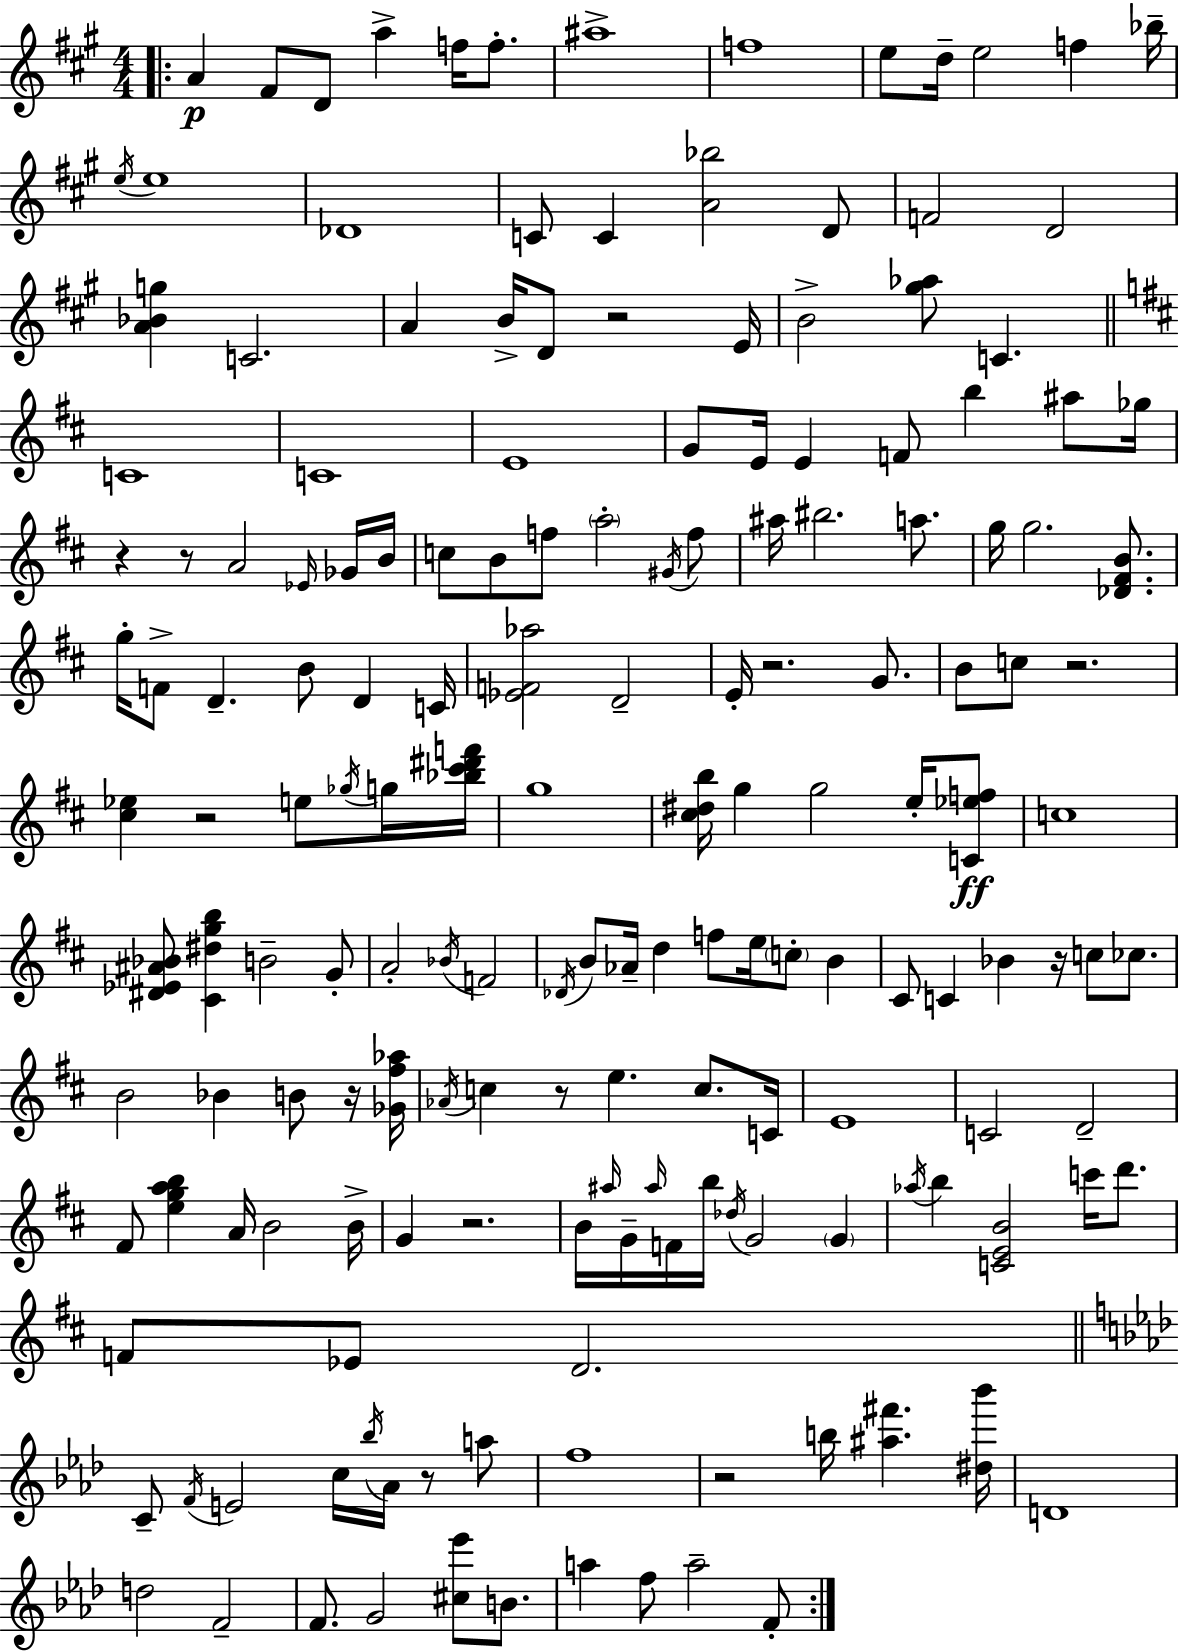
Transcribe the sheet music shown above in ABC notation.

X:1
T:
M:4/4
L:1/8
K:A
|: !p!A2 F D !accent!a2 =f/2 .=f3/2 | !accent!^a8 | =f8 | e !tenuto!d/2 e4 =f2 !tenuto!_b/2 |
{/e/2} e8 | _D8 | =C =C2 [A_b]4 D | =F4 D4 |
[A_B=g]2 =C6 | A2 !accent!B/2 D z4 E/2 | !accent!B4 [g_a] =C3 ||
K:Bm
=C8 | =C8 | E8 | G E/2 E2 =F b2 ^a _g/2 |
z2 z A4 {_E/2} _G/2 B/2 | =c B =f .a4 {/^G/2} =f | ^a/2 ^b6 =a3/2 | g/2 g6 [_DFB]3/2 |
.g/2 !accent!=F !tenuto!D3 B D2 =C/2 | [_E=F_a]4 !tenuto!D4 | .E/2 z6 G3/2 | B =c z6 |
[c_e]2 z4 =e {/_g/2} =g/2 [_bc'^d'=f']/2 | g8 | [c^db]/2 g2 g4 .e/2 !ff![=C_e=f] | =c8 |
[^D_E^A_B] [C^dg=b]2 !tenuto!=B4 .G | .A4 {/_B/2} =F4 | {/_D/2} B !tenuto!_A/2 =d2 =f e/2 .=c B2 | C =C2 _B2 z/2 =c _c3/2 |
B4 _B2 =B z/2 [_Gf_a]/2 | {/_A/2} =c2 z e3 =c3/2 =C/2 | E8 | =C4 !tenuto!D4 |
F [egab]2 A/2 B4 !accent!B/2 | G2 z6 | B/2 {^a/2} !tenuto!G/2 {^a/2} =F/2 b/2 {/_d/2} G4 G2 | {/_a/2} b2 [=CEB]4 =c'/2 d'3/2 |
=F _E D6 ||
K:Ab
!tenuto!C {/F/2} =E4 c/2 {/b/2} A/2 z =a | f8 | z4 =b/2 [^a^f']3 [^d_b']/2 | =D8 |
=d4 !tenuto!F4 | F3/2 G4 [^ce'] =B3/2 | =a2 f !tenuto!=a4 .F :|